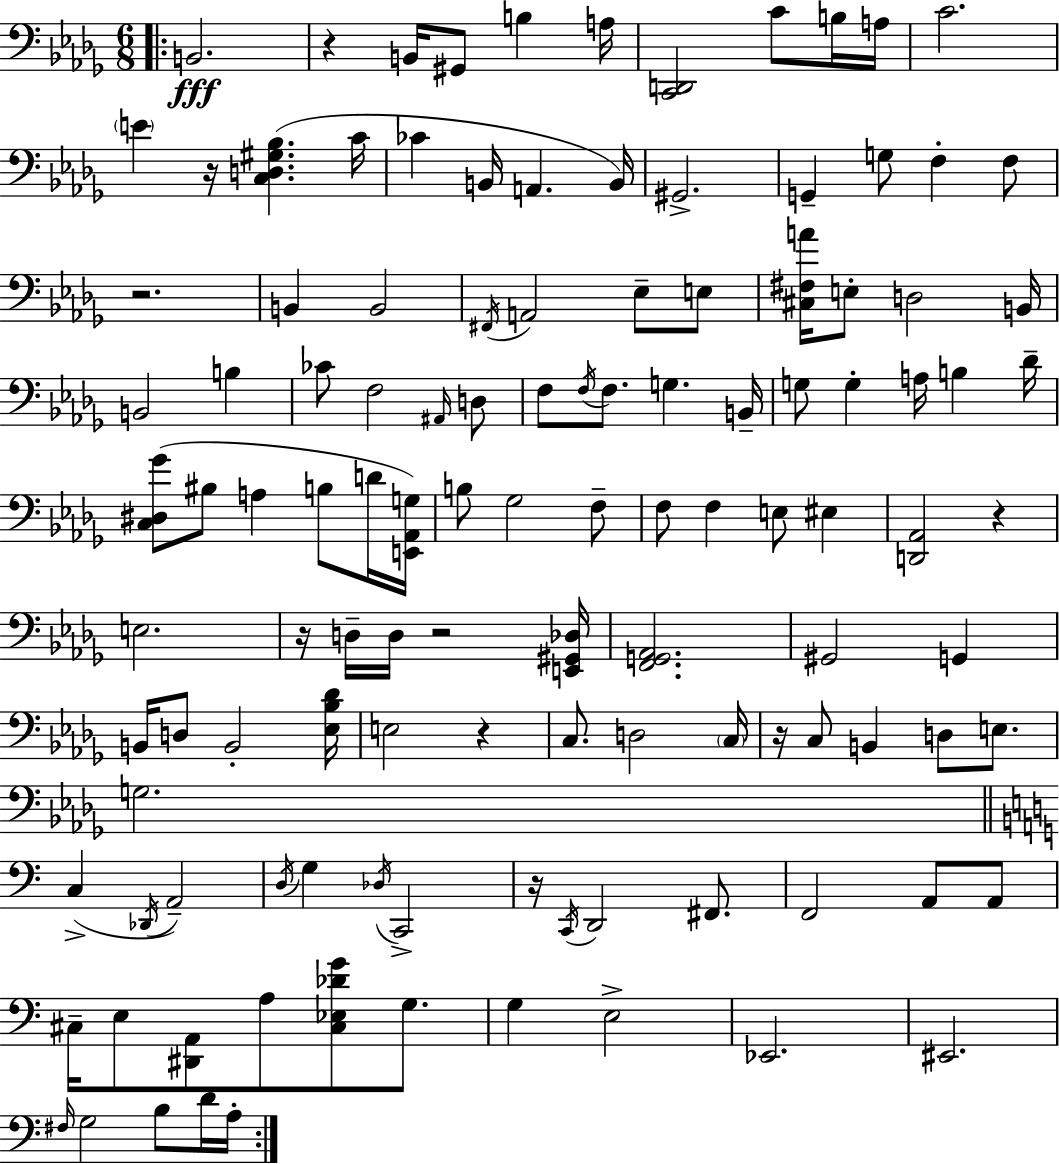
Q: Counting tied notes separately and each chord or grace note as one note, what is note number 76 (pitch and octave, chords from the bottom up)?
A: D3